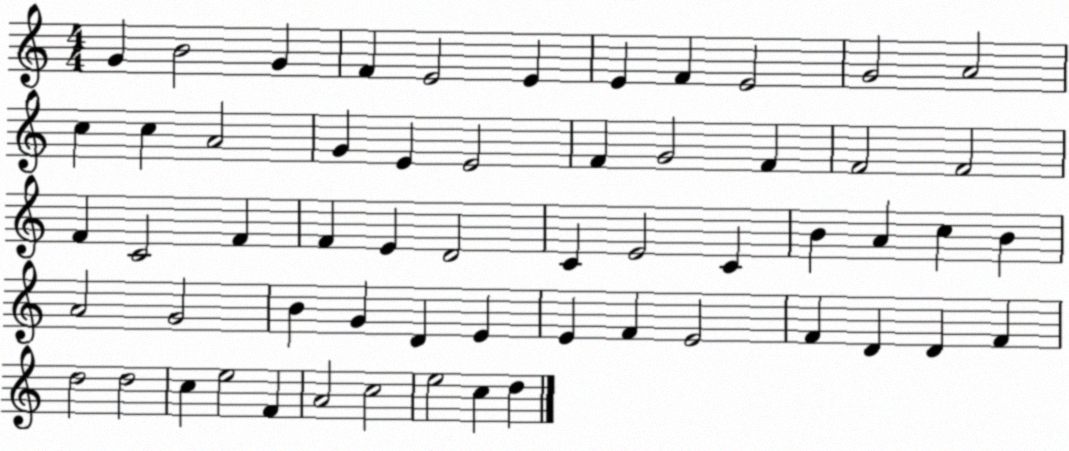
X:1
T:
M:4/4
L:1/8
K:C
G2 B4 G2 | F2 E4 E2 | E2 F2 E4 | G4 A4 |
c2 c2 A4 | G2 E2 E4 | F2 G4 F2 | F4 F4 |
F2 C4 F2 | F2 E2 D4 | C2 E4 C2 | B2 A2 c2 B2 |
A4 G4 | B2 G2 D2 E2 | E2 F2 E4 | F2 D2 D2 F2 |
d4 d4 | c2 e4 F2 | A4 c4 | e4 c2 d2 |]